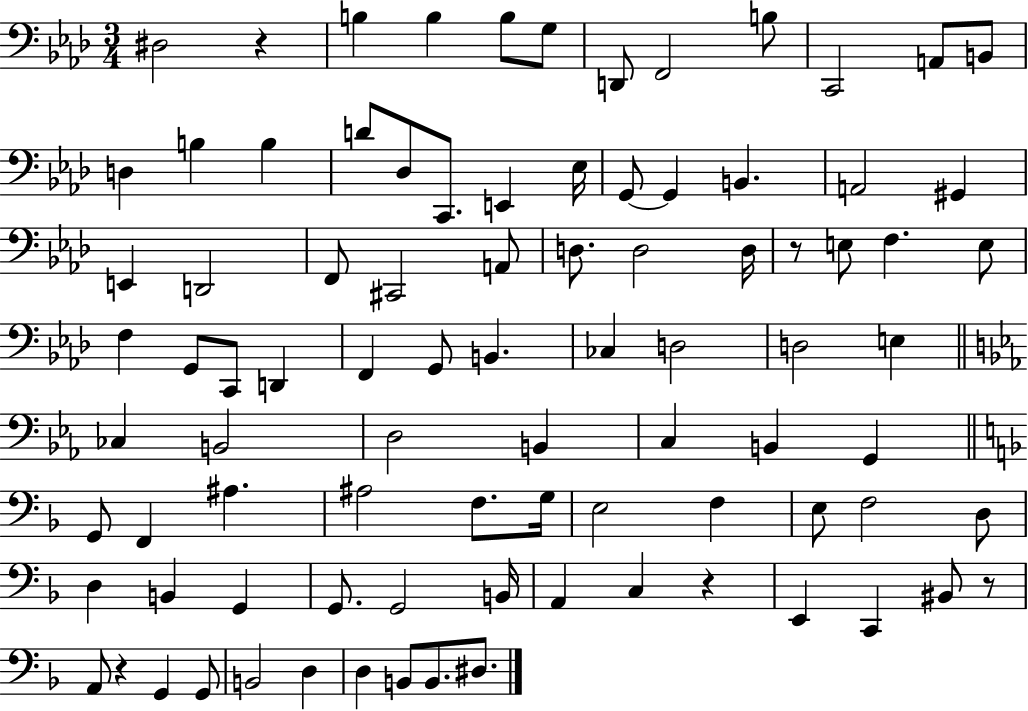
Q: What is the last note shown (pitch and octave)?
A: D#3